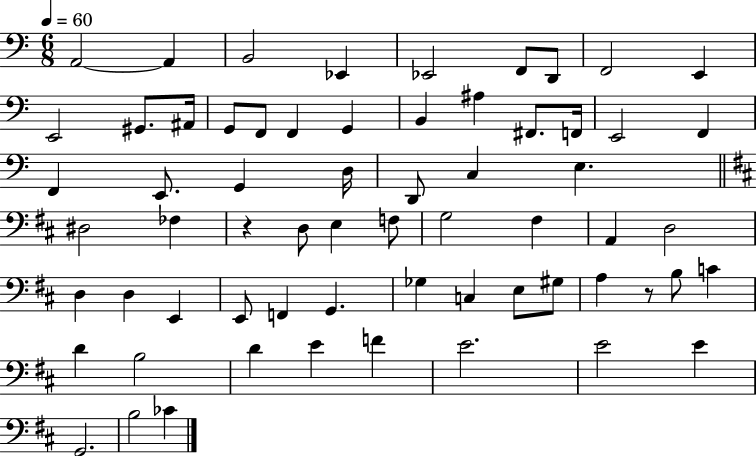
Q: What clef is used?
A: bass